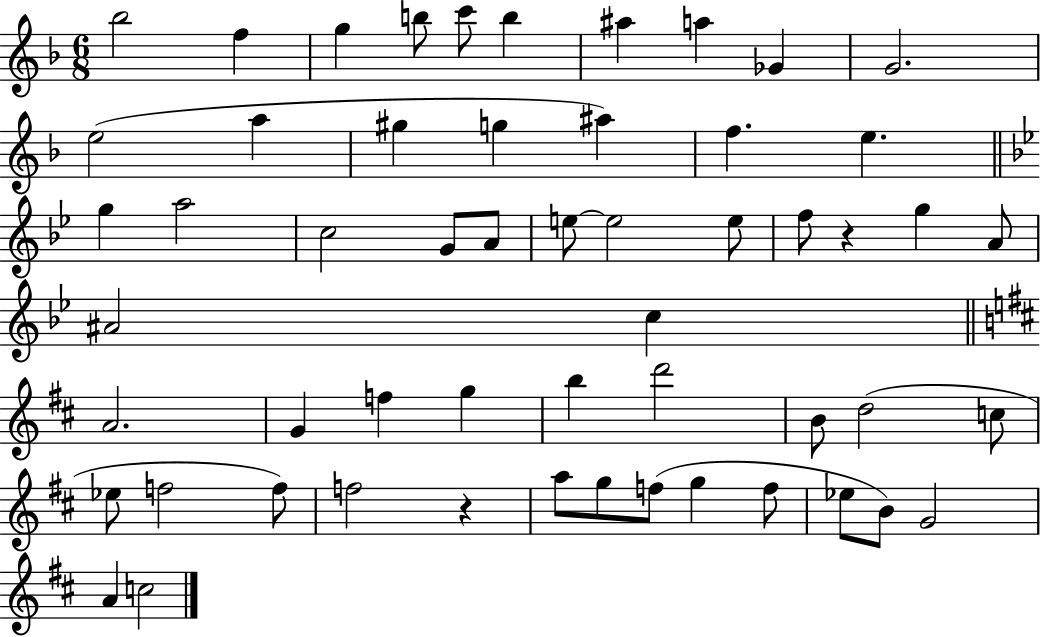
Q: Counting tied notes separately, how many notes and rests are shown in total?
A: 55